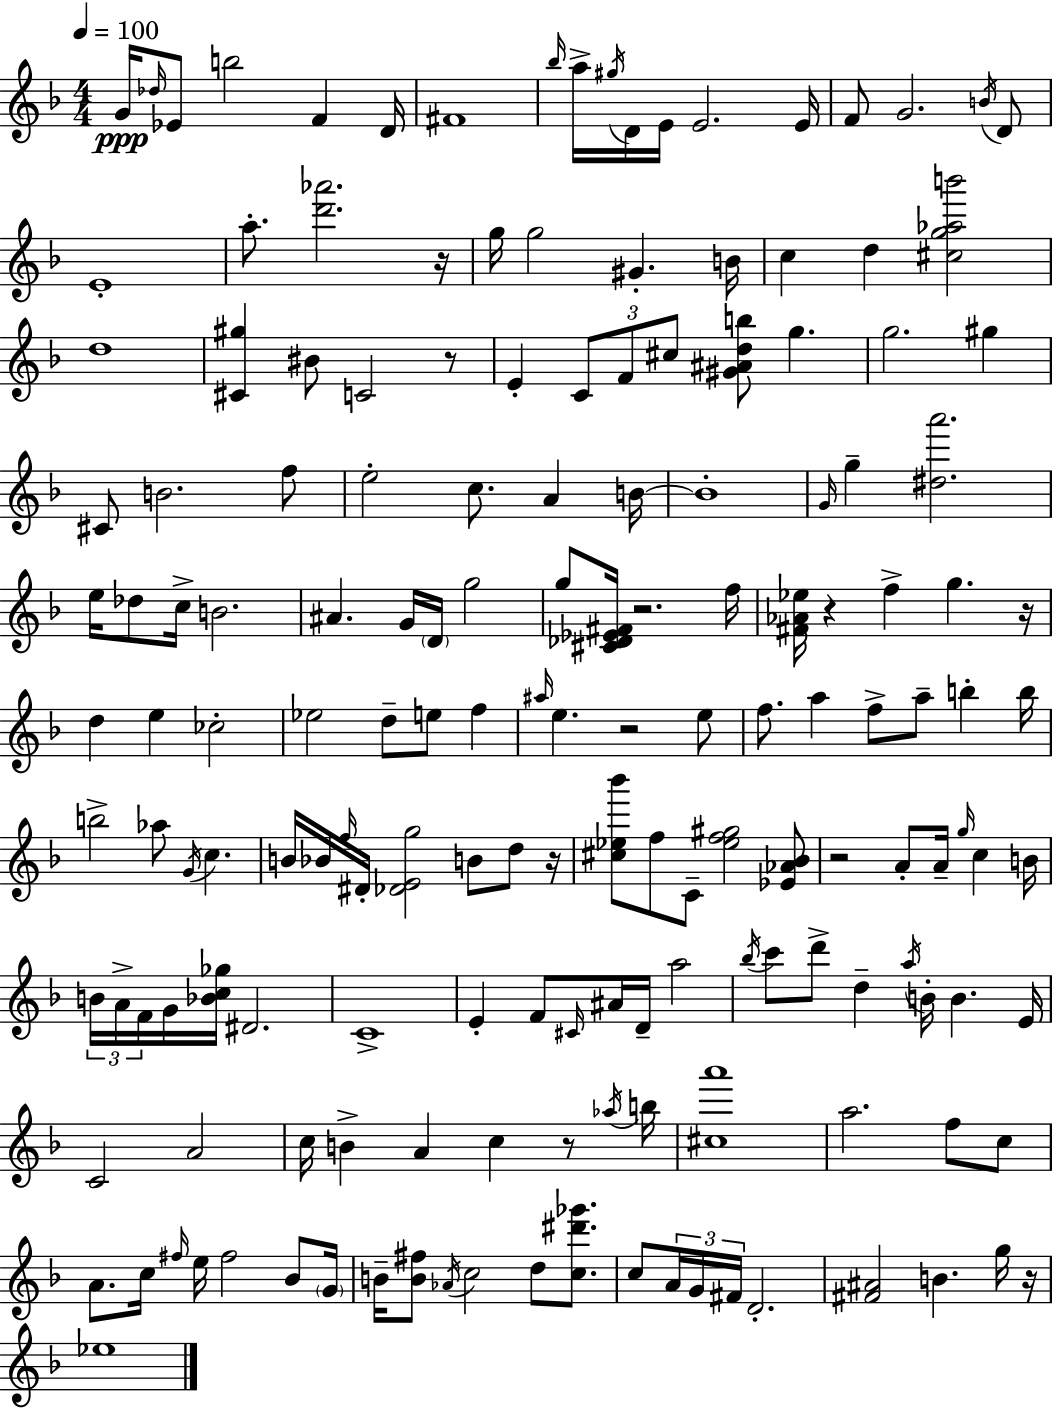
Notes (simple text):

G4/s {Db5/s} Eb4/e B5/h F4/q D4/s F#4/w {Bb5/s} A5/s {G#5/s} D4/s E4/s E4/h. E4/s F4/e G4/h. {B4/s} D4/e E4/w A5/e. [D6,Ab6]/h. R/s G5/s G5/h G#4/q. B4/s C5/q D5/q [C#5,G5,Ab5,B6]/h D5/w [C#4,G#5]/q B#4/e C4/h R/e E4/q 3(C4/e F4/e C#5/e) [G#4,A#4,D5,B5]/e G5/q. G5/h. G#5/q C#4/e B4/h. F5/e E5/h C5/e. A4/q B4/s B4/w {G4/s} G5/q [D#5,A6]/h. E5/s Db5/e C5/s B4/h. A#4/q. G4/s D4/s G5/h G5/e [C#4,Db4,Eb4,F#4]/s R/h. F5/s [F#4,Ab4,Eb5]/s R/q F5/q G5/q. R/s D5/q E5/q Cb5/h Eb5/h D5/e E5/e F5/q {A#5/s} E5/q. R/h E5/e F5/e. A5/q F5/e A5/e B5/q B5/s B5/h Ab5/e {G4/s} C5/q. B4/s Bb4/s {F5/s} D#4/s [Db4,E4,G5]/h B4/e D5/e R/s [C#5,Eb5,Bb6]/e F5/e C4/e [Eb5,F5,G#5]/h [Eb4,Ab4,Bb4]/e R/h A4/e A4/s {G5/s} C5/q B4/s 3(B4/s A4/s F4/s) G4/s [Bb4,C5,Gb5]/s D#4/h. C4/w E4/q F4/e {C#4/s} A#4/s D4/s A5/h {Bb5/s} C6/e D6/e D5/q {A5/s} B4/s B4/q. E4/s C4/h A4/h C5/s B4/q A4/q C5/q R/e {Ab5/s} B5/s [C#5,A6]/w A5/h. F5/e C5/e A4/e. C5/s {F#5/s} E5/s F#5/h Bb4/e G4/s B4/s [B4,F#5]/e {Ab4/s} C5/h D5/e [C5,D#6,Gb6]/e. C5/e 3(A4/s G4/s F#4/s) D4/h. [F#4,A#4]/h B4/q. G5/s R/s Eb5/w